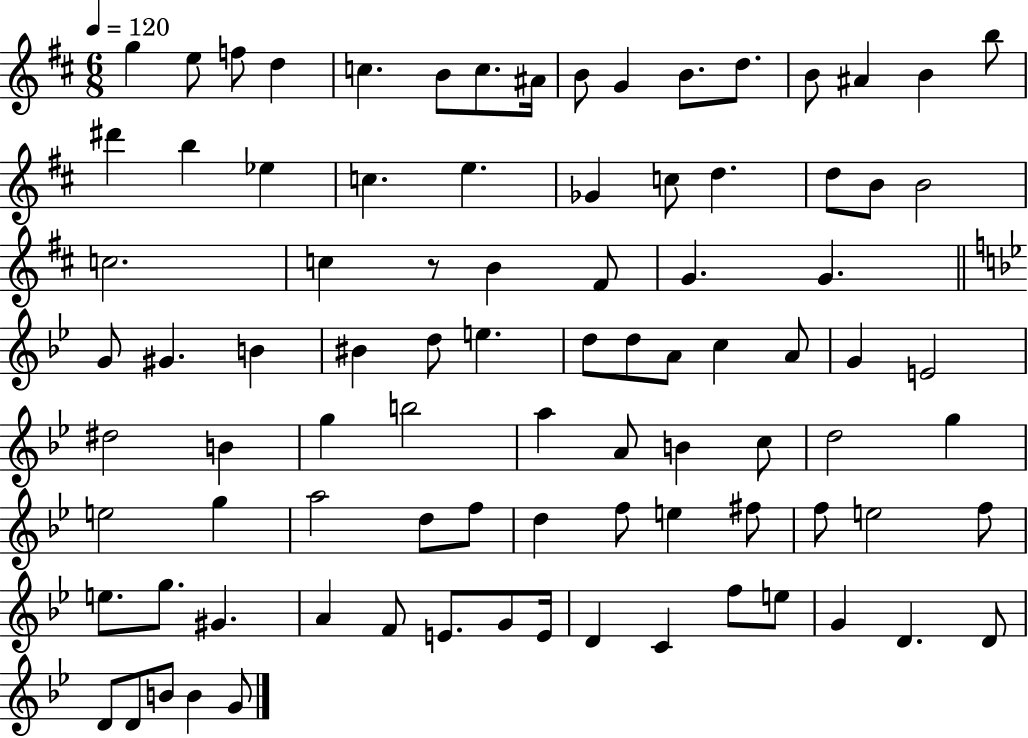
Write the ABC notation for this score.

X:1
T:
M:6/8
L:1/8
Q:1/4=120
K:D
g2 e =f d2 | =c3 B =c3/2 ^A/2 | B G2 B3/2 d3/2 | B ^A2 B2 b |
^d'2 b2 _e2 | =c3 e3 | _G2 =c d3 | d B B4 |
=c6 | =c2 z B2 F | G3 G3 ||
K:Bb
G ^G3 =B2 | ^B2 d =e3 | d d A c2 A | G2 =E4 |
^d4 =B2 | g2 =b4 | a2 A =B2 c | d4 g2 |
=e4 g2 | a4 d f | d2 f =e2 ^f | f =e4 f |
=e3/2 g3/2 ^G3 | A2 F =E3/2 G =E/2 | D2 C2 f =e | G2 D3 D |
D D =B =B2 G |]